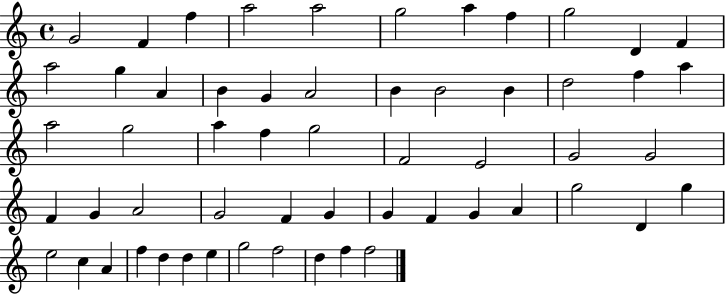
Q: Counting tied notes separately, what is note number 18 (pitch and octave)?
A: B4